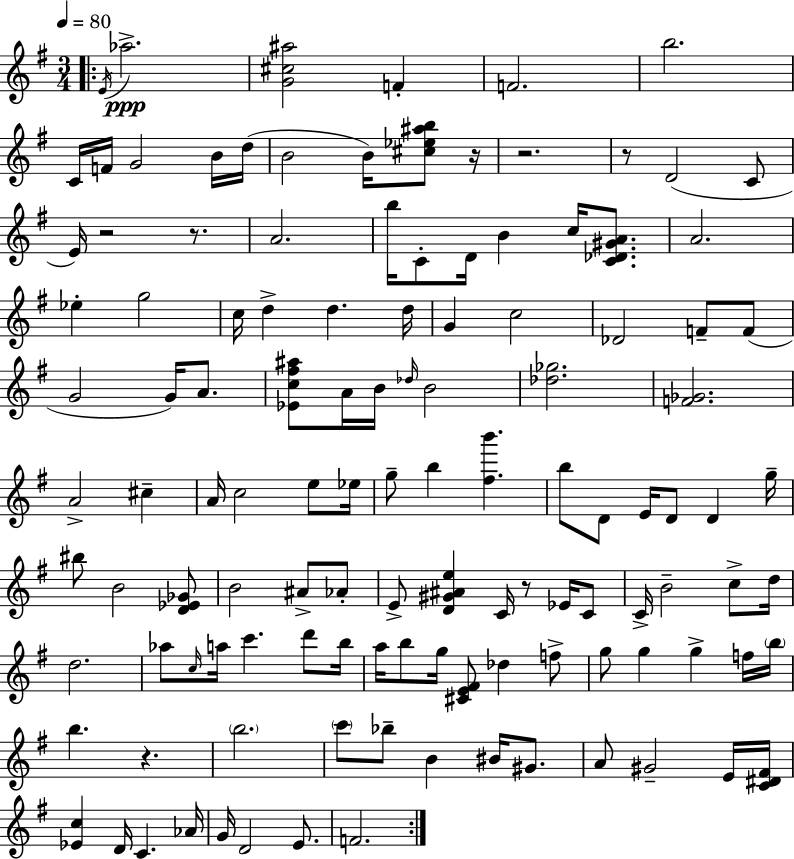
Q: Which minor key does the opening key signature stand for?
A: E minor